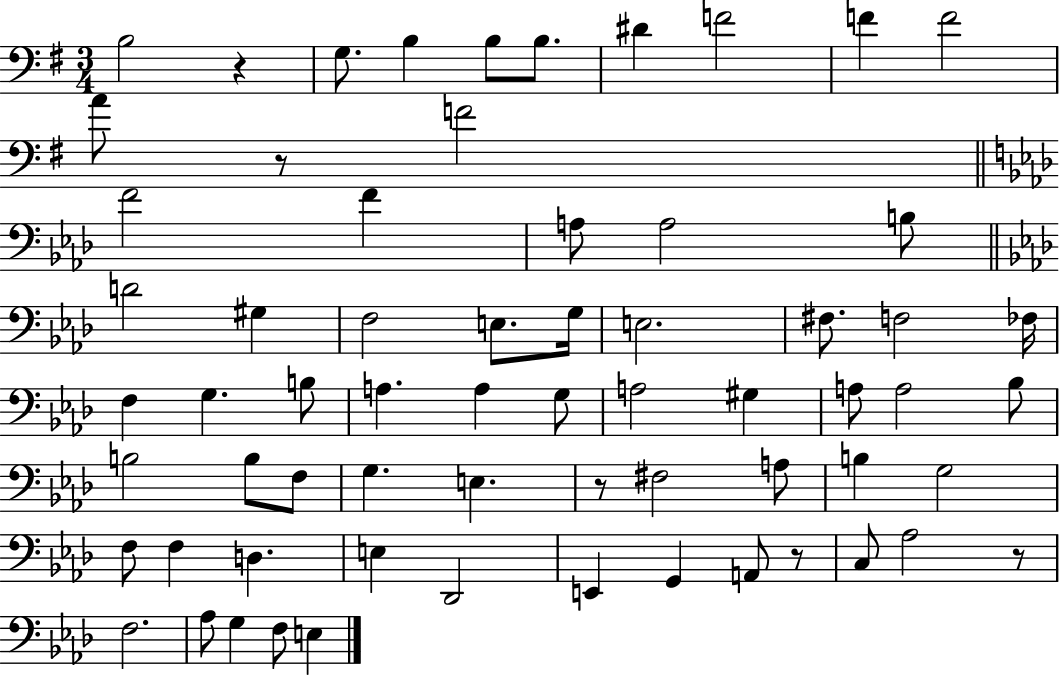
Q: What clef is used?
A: bass